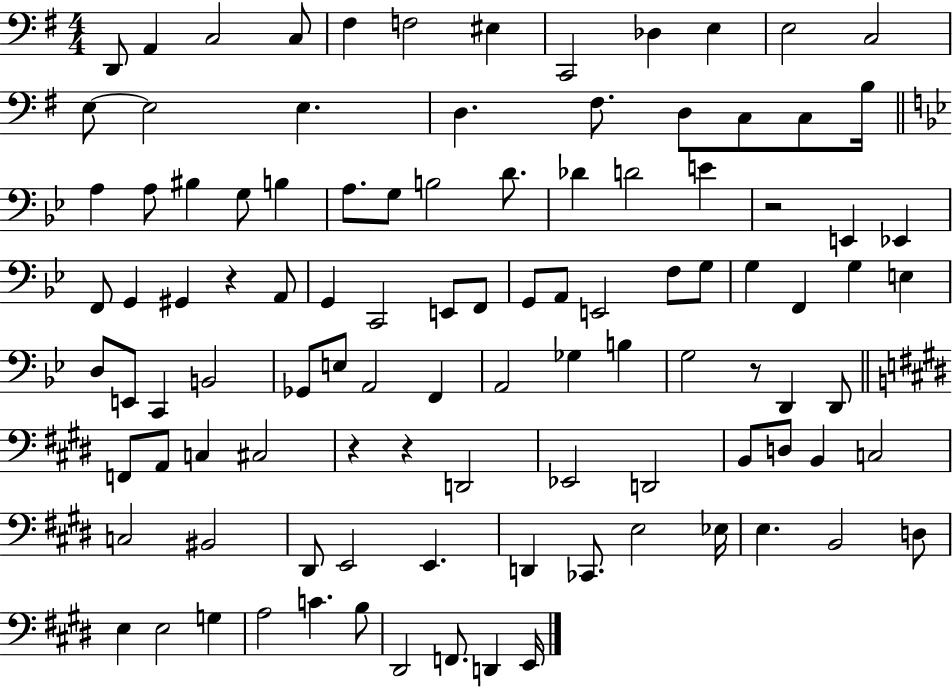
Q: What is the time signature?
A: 4/4